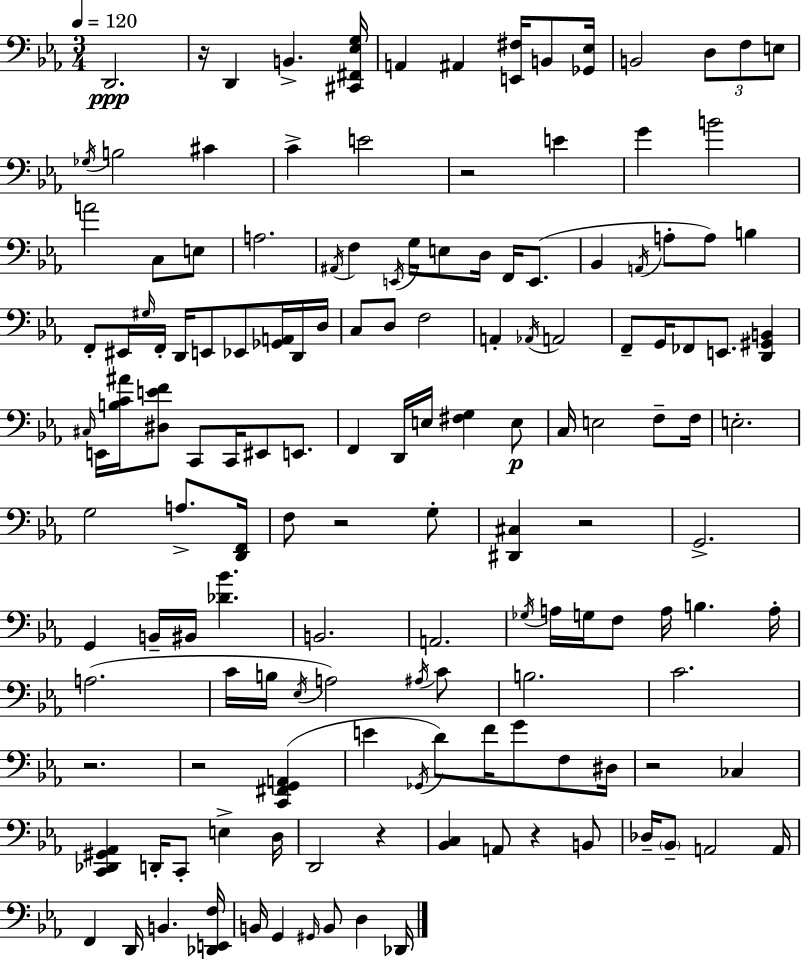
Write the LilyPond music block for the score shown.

{
  \clef bass
  \numericTimeSignature
  \time 3/4
  \key c \minor
  \tempo 4 = 120
  d,2.\ppp | r16 d,4 b,4.-> <cis, fis, ees g>16 | a,4 ais,4 <e, fis>16 b,8 <ges, ees>16 | b,2 \tuplet 3/2 { d8 f8 e8 } | \break \acciaccatura { ges16 } b2 cis'4 | c'4-> e'2 | r2 e'4 | g'4 b'2 | \break a'2 c8 e8 | a2. | \acciaccatura { ais,16 } f4 \acciaccatura { e,16 } g16 e8 d16 f,16 e,8.( | bes,4 \acciaccatura { a,16 } a8-. a8) b4 | \break f,8-. eis,16 \grace { gis16 } f,16-. d,16 e,8 ees,8 <ges, a,>16 d,16 d16 | c8 d8 f2 | a,4-. \acciaccatura { aes,16 } a,2 | f,8-- g,16 fes,8 e,8. <d, gis, b,>4 | \break \grace { cis16 } e,16 <b c' ais'>16 <dis e' f'>8 c,8 c,16 eis,8 e,8. | f,4 d,16 e16 <fis g>4 e8\p | c16 e2 f8-- f16 | e2.-. | \break g2 a8.-> <d, f,>16 | f8 r2 g8-. | <dis, cis>4 r2 | g,2.-> | \break g,4 b,16-- bis,16 <des' bes'>4. | b,2. | a,2. | \acciaccatura { ges16 } a16 g16 f8 a16 b4. a16-. | \break a2.( | c'16 b16 \acciaccatura { ees16 } a2) \acciaccatura { ais16 } c'8 | b2. | c'2. | \break r2. | r2 <c, fis, g, a,>4( | e'4 \acciaccatura { ges,16 } d'8) f'16 g'8 f8 dis16 | r2 ces4 | \break <c, des, gis, aes,>4 d,16-. c,8-. e4-> d16 | d,2 r4 | <bes, c>4 a,8 r4 b,8 | des16-- \parenthesize bes,8-- a,2 a,16 | \break f,4 d,16 b,4. <des, e, f>16 | b,16 g,4 \grace { gis,16 } b,8 d4 des,16 | \bar "|."
}